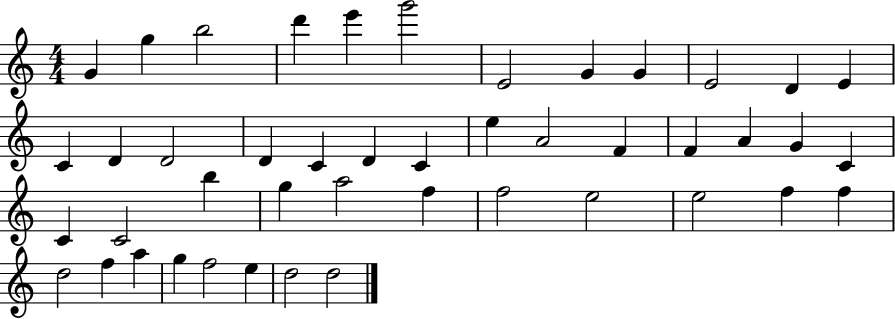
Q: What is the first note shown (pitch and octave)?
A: G4